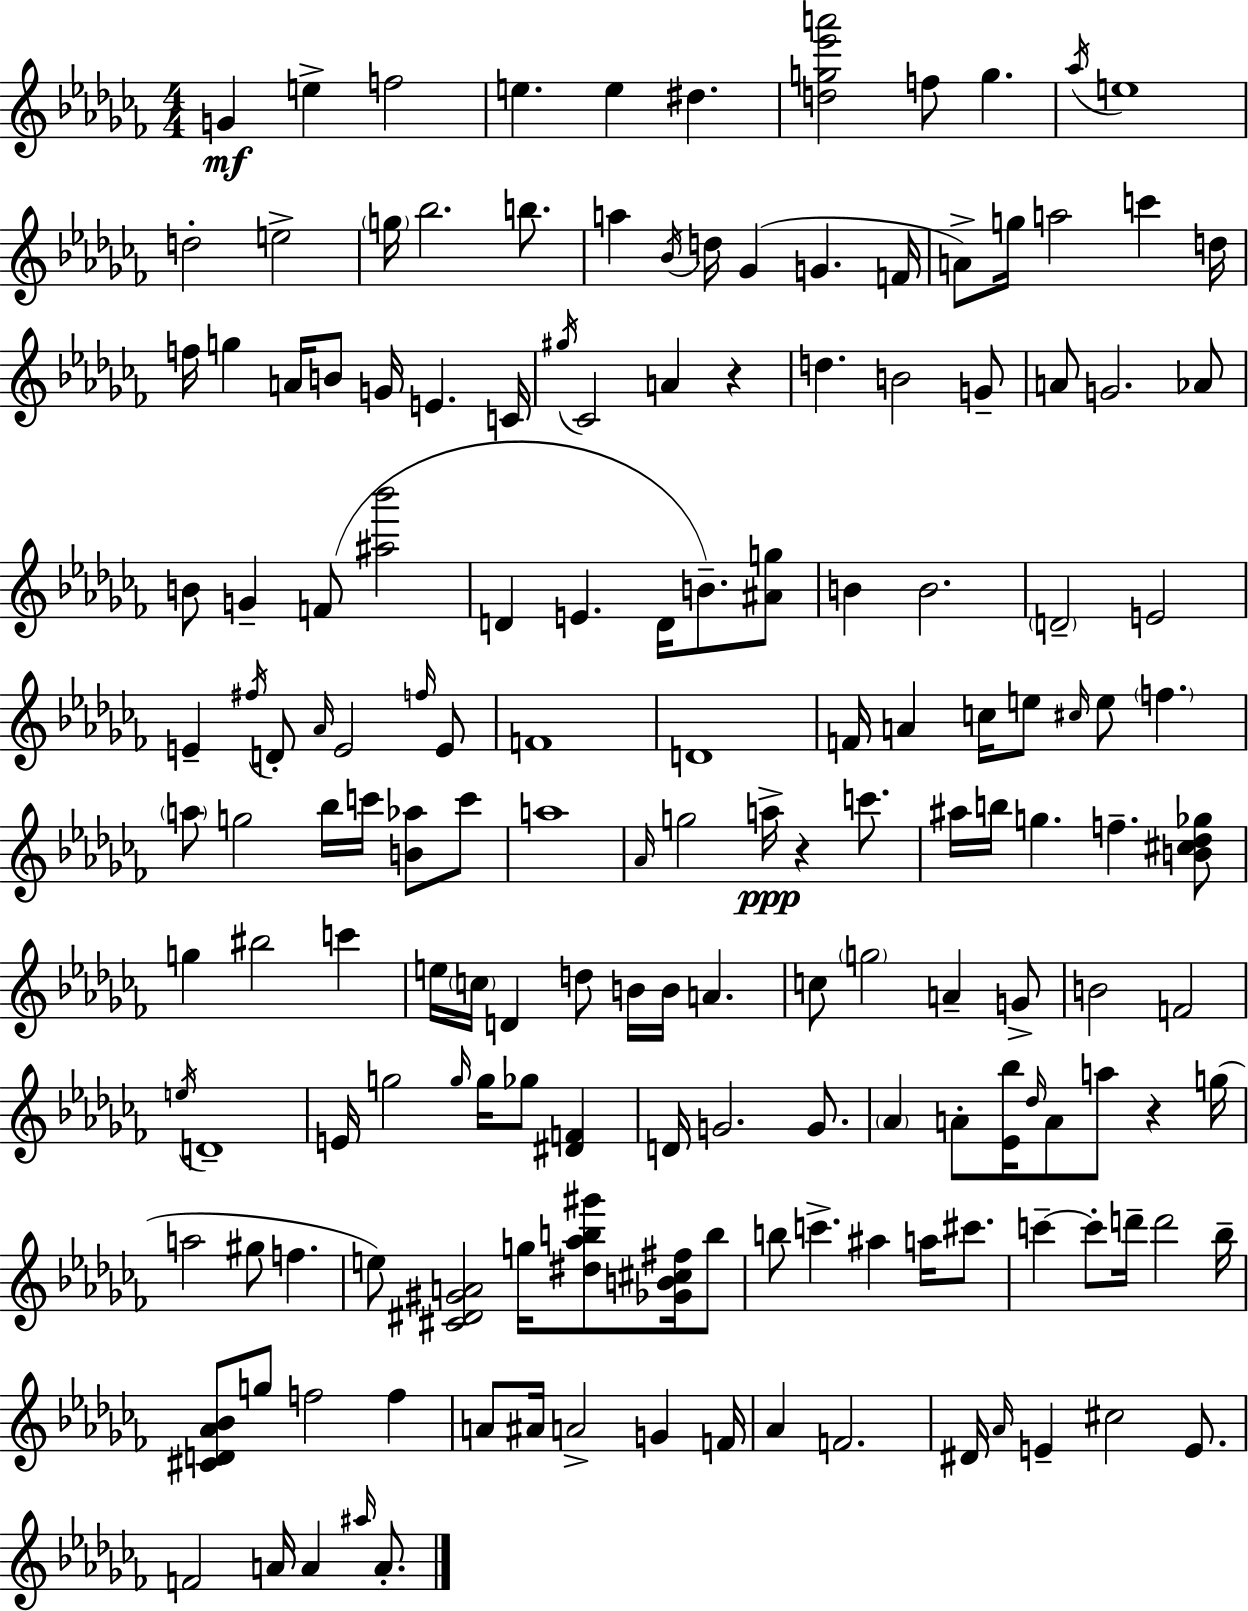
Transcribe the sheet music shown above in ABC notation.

X:1
T:
M:4/4
L:1/8
K:Abm
!mf!=G2 !accent!=e2 =f4 | =e3 =e2 ^d3 | [=d=ge'=a']4 =f =g3 | {/a/2} =e8 |
.=d4 !accent!=e4 | =g/2 b6 =b3/2 | =a2 {/B/2} =d/2 (G2 =G3 =F/2 | !accent!=A) =g/2 =a4 =c'2 =d/2 |
=f/2 =g2 =A/2 =B =G/2 =E3 =C/2 | {/^g/2} C4 =A2 z2 | =d3 =B4 !tenuto!=G | =A =G6 _A |
=B !tenuto!=G2 (=F [^a_b']4 | =D2 =E3 =D/2 !tenuto!=B3/2) [^A=g] | =B2 =B6 | !tenuto!=D4 =E4 |
!tenuto!=E2 {/^f/2} .=D {A/2} =E4 {=f/2} =E | =F8 | =D8 | =F/2 =A2 =c/2 =e {^c/2} =e =f3 |
=a =g4 b/2 =c'/2 [=B_a] =c' | =a8 | {A/2} =g4 !ppp!!accent!=a/2 z2 =c'3/2 | ^a/2 =b/2 =g3 !tenuto!=f3 [=B^cd_g] |
=g2 ^b4 =c'2 | =e/2 =c/2 =D2 =d =B/2 =B/2 =A3 | =c =g4 !tenuto!=A2 !accent!=G | =B4 =F4 |
{/=e/2} !tenuto!=D8 | =E/2 =g4 {=g/2} =g/2 _g [^D=F]2 | =D/2 =G6 =G3/2 | A2 .=A [Eb]/2 {d/2} =A =a z2 (=g/2 |
=a4 ^g =f3 | =e) [^C^D^G=A]4 =g/2 [^d_a=b^g'] [_G=B^c^f]/2 =b | =b !accent!=c'3 ^a2 =a/2 ^c'3/2 | !tenuto!=c'2- .=c' !tenuto!=d'/2 =d'4 !tenuto!b/2 |
[^C=DAB] =g =f4 =f2 | =A ^A/2 !accent!=A4 =G2 =F/2 | A2 =F6 | ^D/2 {A/2} !tenuto!=E2 ^c4 =E3/2 |
=F4 =A/2 =A2 {^a/2} .=A3/2 |]